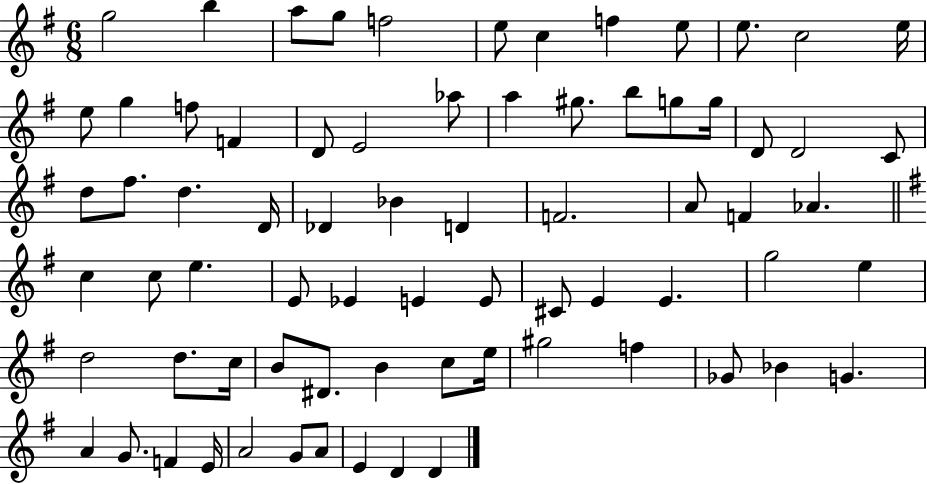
{
  \clef treble
  \numericTimeSignature
  \time 6/8
  \key g \major
  g''2 b''4 | a''8 g''8 f''2 | e''8 c''4 f''4 e''8 | e''8. c''2 e''16 | \break e''8 g''4 f''8 f'4 | d'8 e'2 aes''8 | a''4 gis''8. b''8 g''8 g''16 | d'8 d'2 c'8 | \break d''8 fis''8. d''4. d'16 | des'4 bes'4 d'4 | f'2. | a'8 f'4 aes'4. | \break \bar "||" \break \key g \major c''4 c''8 e''4. | e'8 ees'4 e'4 e'8 | cis'8 e'4 e'4. | g''2 e''4 | \break d''2 d''8. c''16 | b'8 dis'8. b'4 c''8 e''16 | gis''2 f''4 | ges'8 bes'4 g'4. | \break a'4 g'8. f'4 e'16 | a'2 g'8 a'8 | e'4 d'4 d'4 | \bar "|."
}